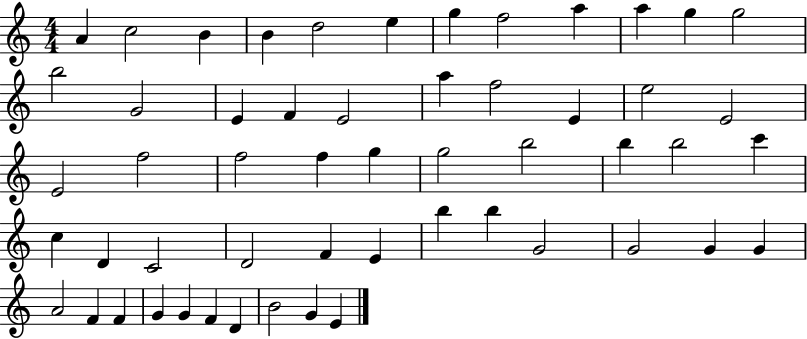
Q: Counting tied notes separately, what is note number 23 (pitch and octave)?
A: E4